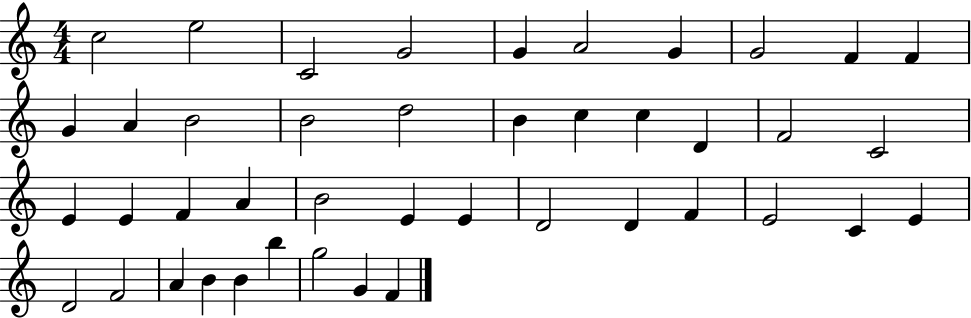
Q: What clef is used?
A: treble